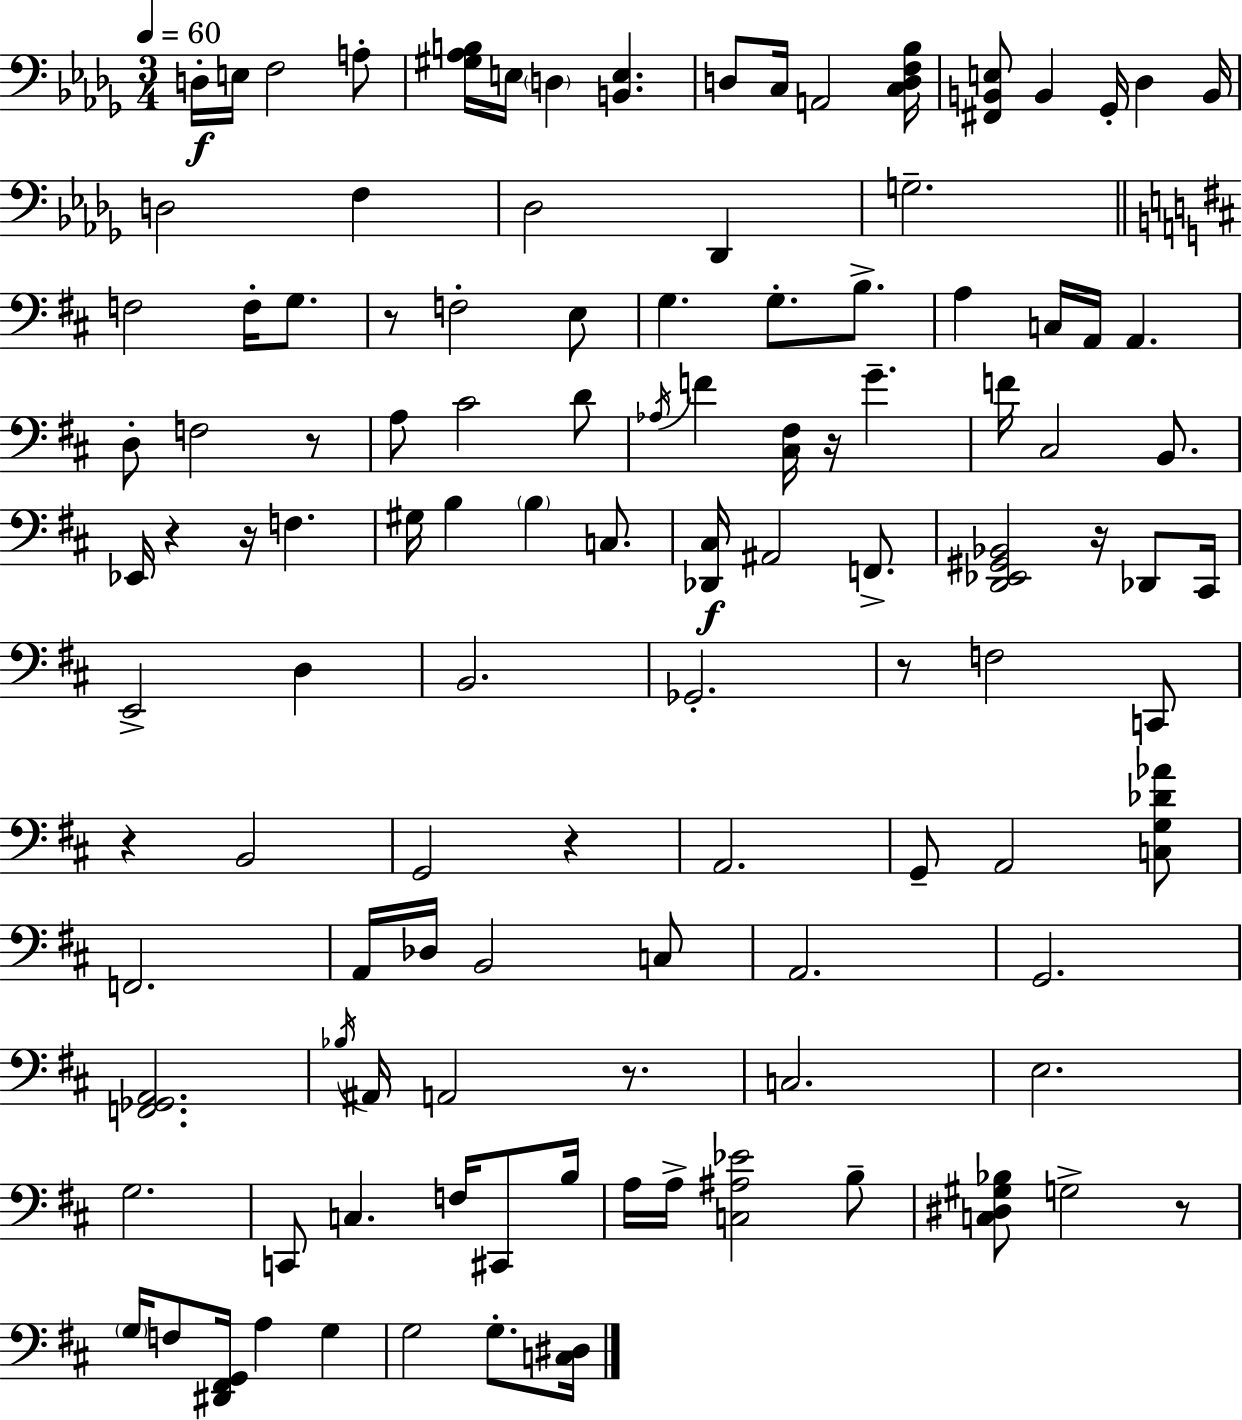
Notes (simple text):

D3/s E3/s F3/h A3/e [G#3,Ab3,B3]/s E3/s D3/q [B2,E3]/q. D3/e C3/s A2/h [C3,D3,F3,Bb3]/s [F#2,B2,E3]/e B2/q Gb2/s Db3/q B2/s D3/h F3/q Db3/h Db2/q G3/h. F3/h F3/s G3/e. R/e F3/h E3/e G3/q. G3/e. B3/e. A3/q C3/s A2/s A2/q. D3/e F3/h R/e A3/e C#4/h D4/e {Ab3/s} F4/q [C#3,F#3]/s R/s G4/q. F4/s C#3/h B2/e. Eb2/s R/q R/s F3/q. G#3/s B3/q B3/q C3/e. [Db2,C#3]/s A#2/h F2/e. [D2,Eb2,G#2,Bb2]/h R/s Db2/e C#2/s E2/h D3/q B2/h. Gb2/h. R/e F3/h C2/e R/q B2/h G2/h R/q A2/h. G2/e A2/h [C3,G3,Db4,Ab4]/e F2/h. A2/s Db3/s B2/h C3/e A2/h. G2/h. [F2,Gb2,A2]/h. {Bb3/s} A#2/s A2/h R/e. C3/h. E3/h. G3/h. C2/e C3/q. F3/s C#2/e B3/s A3/s A3/s [C3,A#3,Eb4]/h B3/e [C3,D#3,G#3,Bb3]/e G3/h R/e G3/s F3/e [D#2,F#2,G2]/s A3/q G3/q G3/h G3/e. [C3,D#3]/s